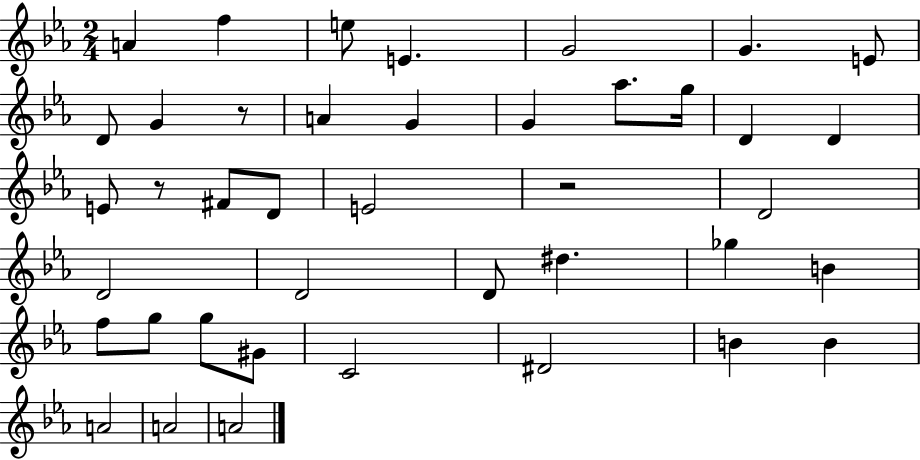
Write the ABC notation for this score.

X:1
T:
M:2/4
L:1/8
K:Eb
=A2 f2 | =e =E3 | G4 | G3 =E |
D G2 z | =A2 G2 | G2 a3/2 g/2 | D2 D2 |
=E z ^F D | =E4 | z4 | D4 |
D4 | D4 | D ^d3 | _g2 =B2 |
f g g ^G | C4 | ^D4 | =B2 =B2 |
=A4 | =A4 | =A4 |]